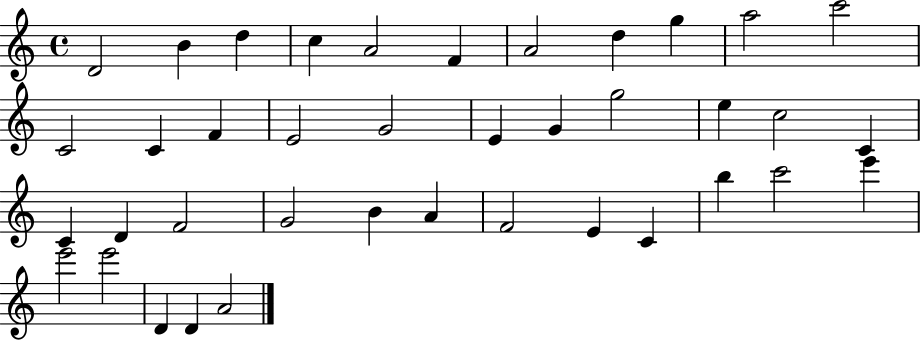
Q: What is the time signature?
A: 4/4